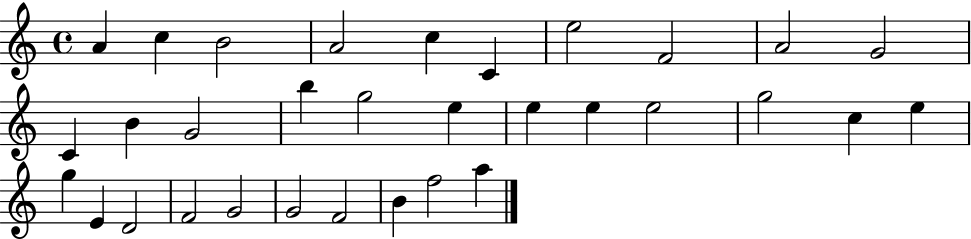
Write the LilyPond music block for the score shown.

{
  \clef treble
  \time 4/4
  \defaultTimeSignature
  \key c \major
  a'4 c''4 b'2 | a'2 c''4 c'4 | e''2 f'2 | a'2 g'2 | \break c'4 b'4 g'2 | b''4 g''2 e''4 | e''4 e''4 e''2 | g''2 c''4 e''4 | \break g''4 e'4 d'2 | f'2 g'2 | g'2 f'2 | b'4 f''2 a''4 | \break \bar "|."
}